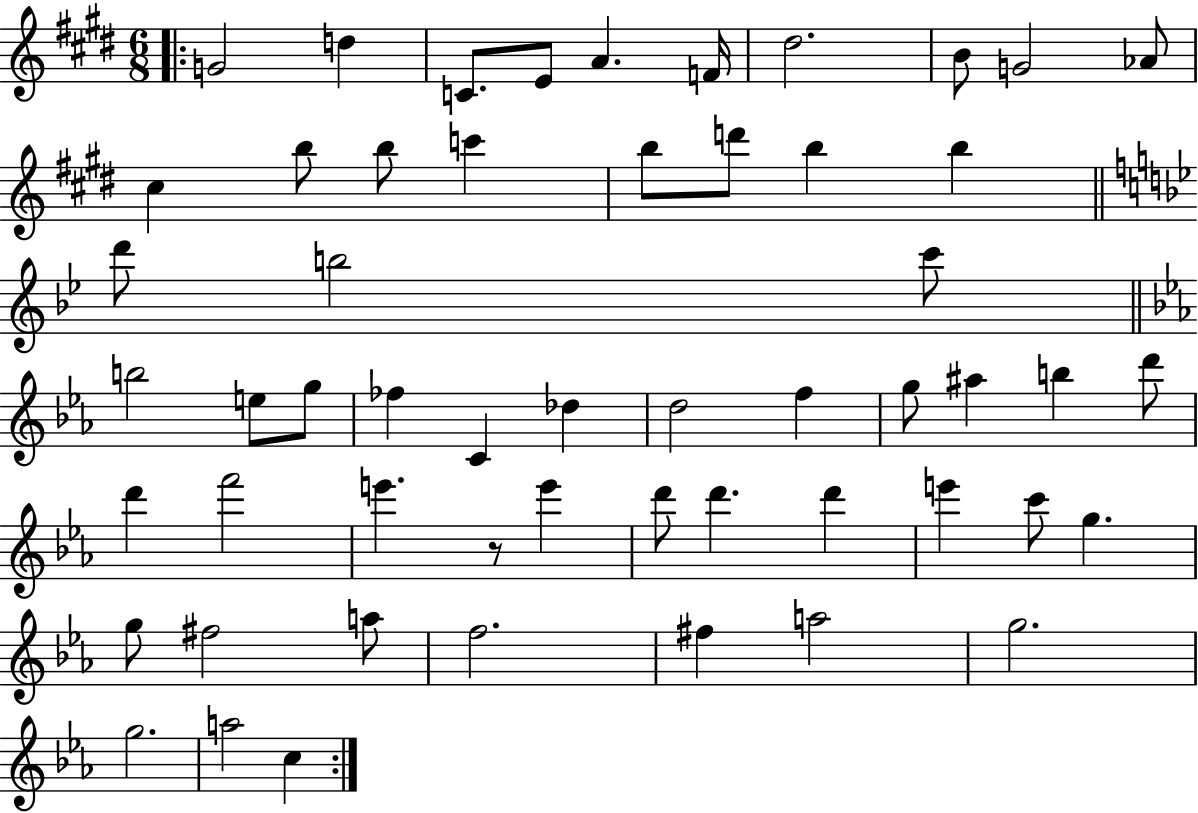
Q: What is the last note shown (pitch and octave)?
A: C5